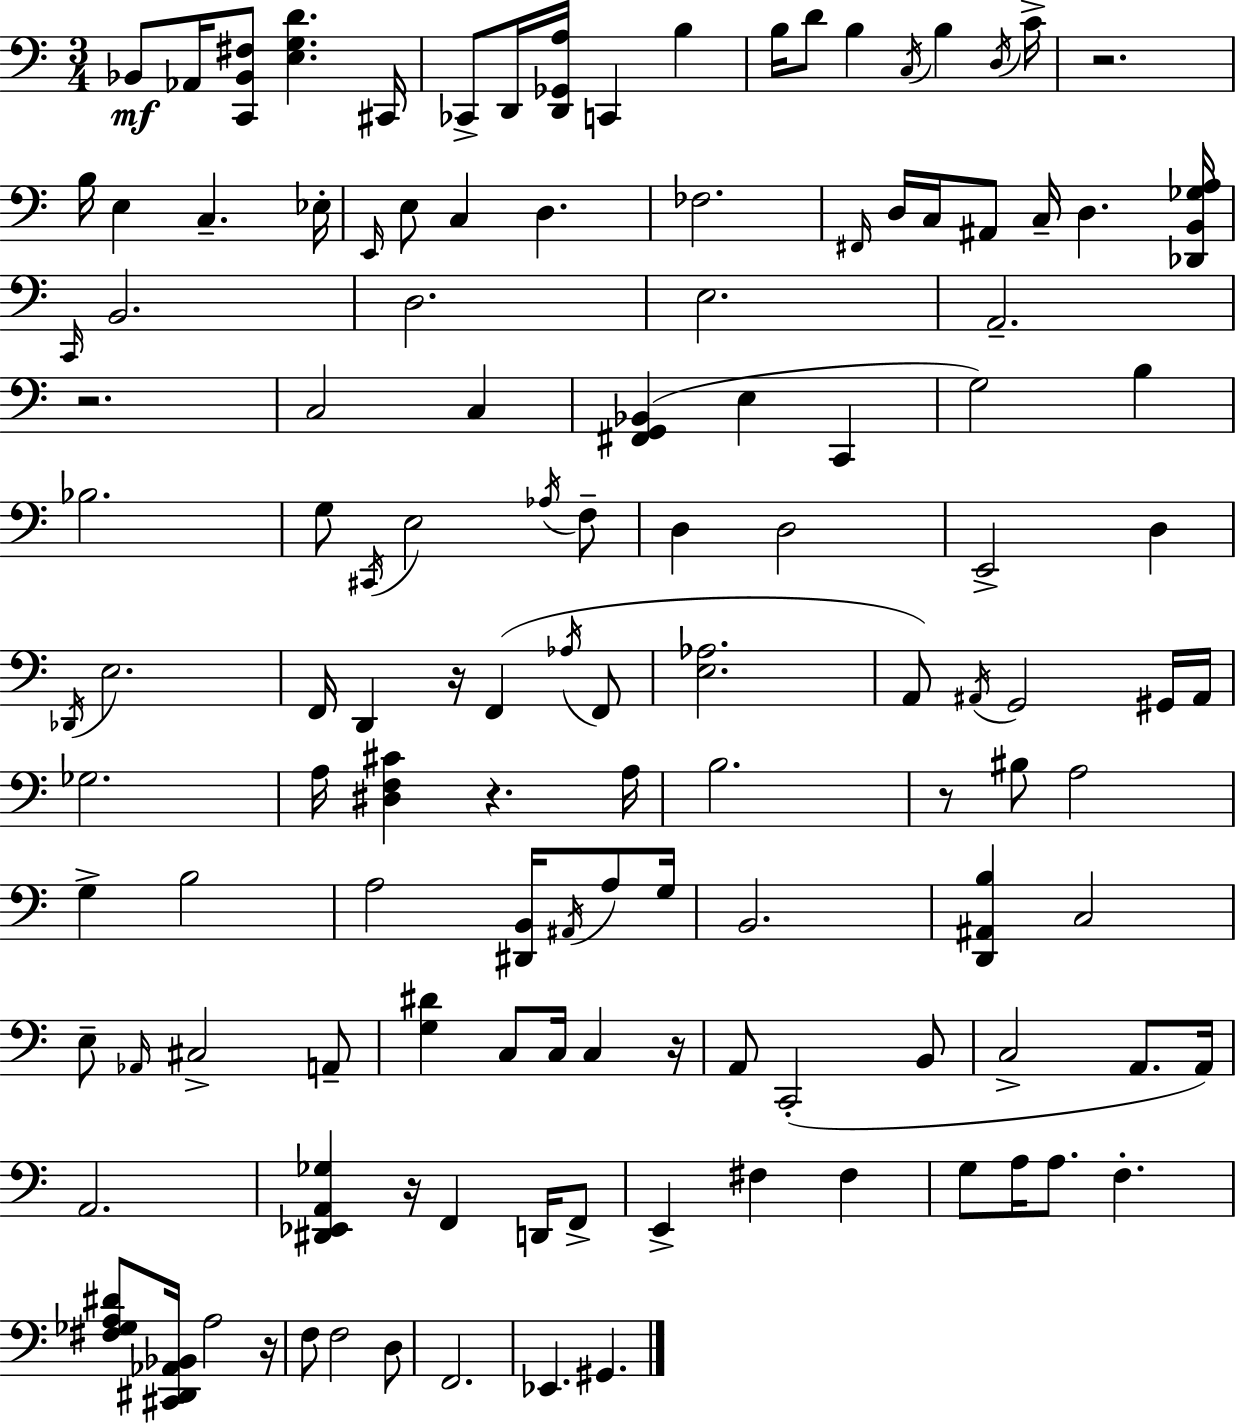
Bb2/e Ab2/s [C2,Bb2,F#3]/e [E3,G3,D4]/q. C#2/s Cb2/e D2/s [D2,Gb2,A3]/s C2/q B3/q B3/s D4/e B3/q {C3/s} B3/q {D3/s} C4/s R/h. B3/s E3/q C3/q. Eb3/s {E2/s} E3/e C3/q D3/q. Fb3/h. {F#2/s} D3/s C3/s A#2/e C3/s D3/q. [Db2,B2,Gb3,A3]/s {C2/s} B2/h. D3/h. E3/h. A2/h. R/h. C3/h C3/q [F#2,G2,Bb2]/q E3/q C2/q G3/h B3/q Bb3/h. G3/e {C#2/s} E3/h {Ab3/s} F3/e D3/q D3/h E2/h D3/q {Db2/s} E3/h. F2/s D2/q R/s F2/q {Ab3/s} F2/e [E3,Ab3]/h. A2/e {A#2/s} G2/h G#2/s A#2/s Gb3/h. A3/s [D#3,F3,C#4]/q R/q. A3/s B3/h. R/e B#3/e A3/h G3/q B3/h A3/h [D#2,B2]/s {A#2/s} A3/e G3/s B2/h. [D2,A#2,B3]/q C3/h E3/e {Ab2/s} C#3/h A2/e [G3,D#4]/q C3/e C3/s C3/q R/s A2/e C2/h B2/e C3/h A2/e. A2/s A2/h. [D#2,Eb2,A2,Gb3]/q R/s F2/q D2/s F2/e E2/q F#3/q F#3/q G3/e A3/s A3/e. F3/q. [F#3,Gb3,A3,D#4]/e [C#2,D#2,Ab2,Bb2]/s A3/h R/s F3/e F3/h D3/e F2/h. Eb2/q. G#2/q.